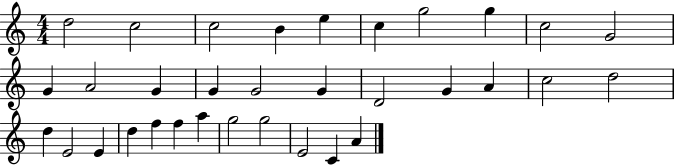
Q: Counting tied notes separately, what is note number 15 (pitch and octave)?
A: G4